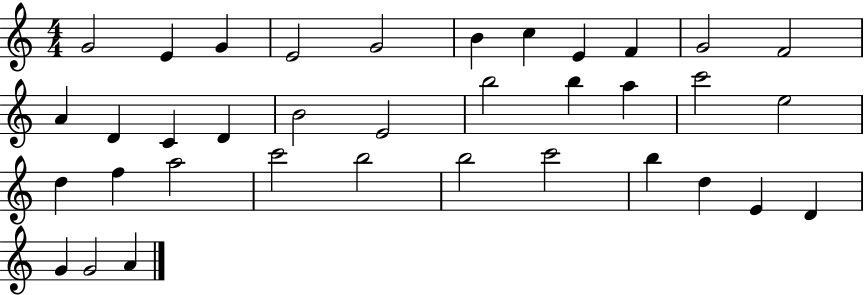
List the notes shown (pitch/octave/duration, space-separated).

G4/h E4/q G4/q E4/h G4/h B4/q C5/q E4/q F4/q G4/h F4/h A4/q D4/q C4/q D4/q B4/h E4/h B5/h B5/q A5/q C6/h E5/h D5/q F5/q A5/h C6/h B5/h B5/h C6/h B5/q D5/q E4/q D4/q G4/q G4/h A4/q